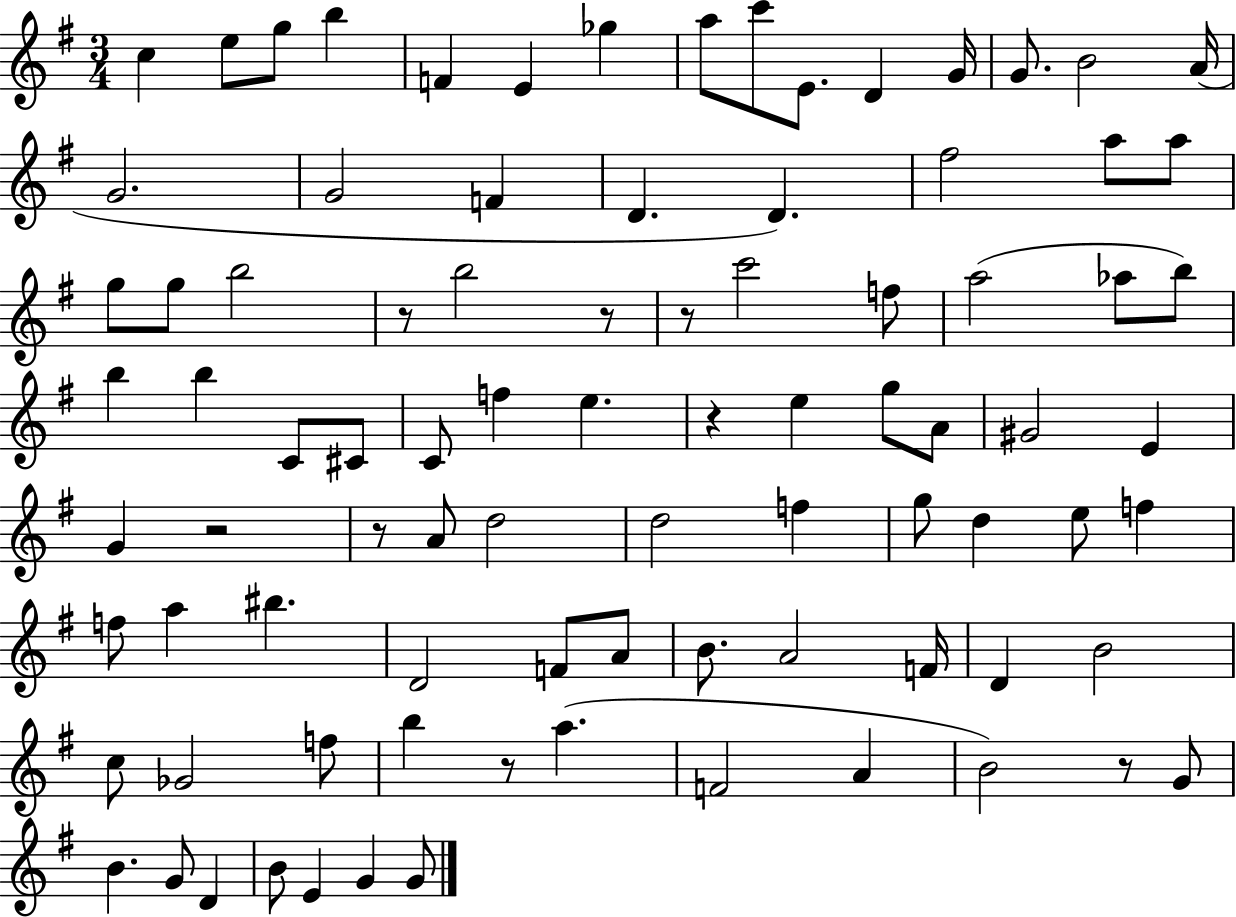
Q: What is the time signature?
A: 3/4